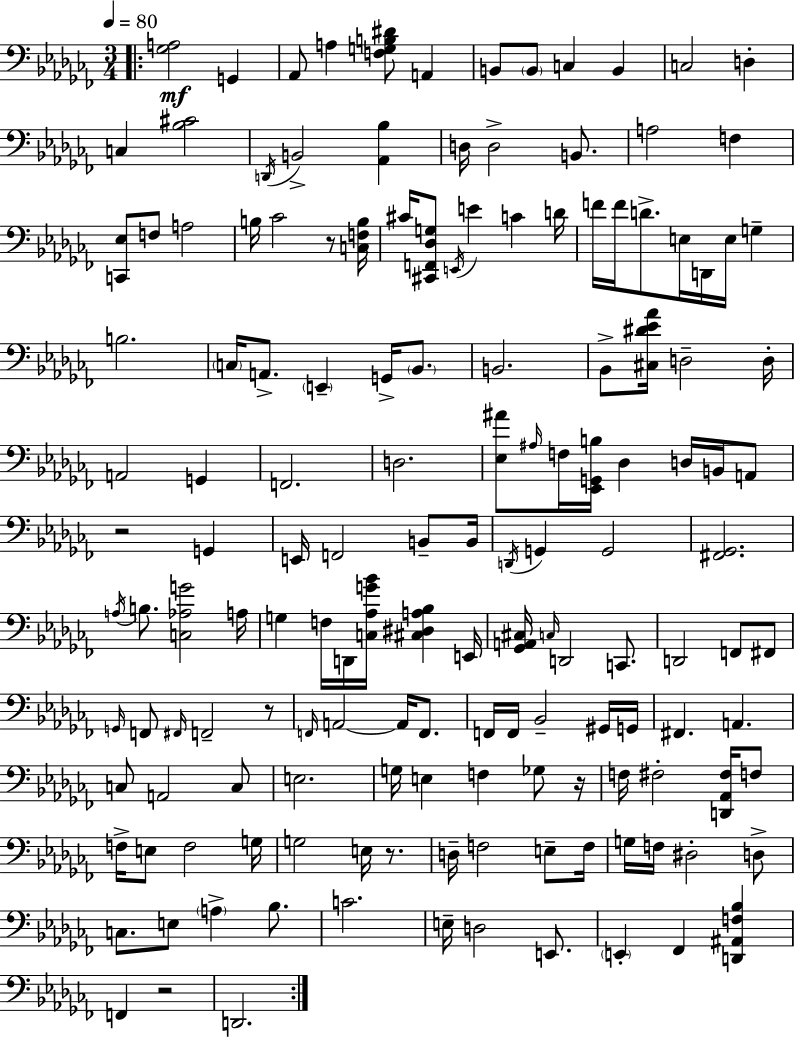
X:1
T:
M:3/4
L:1/8
Q:1/4=80
K:Abm clef=bass
|: !mf![G,=A,]4 =G,,2 | A,, =A,2 [=F,=G,=B,^D] =A,,2 | =B,, =B,, =C,2 =B,,2 | =C,4 .=D,2 |
=C,2 [B,^C]4 | {/=D,,/2} !accent!=B,,4 [A,,_B,]2 | =D,/2 !accent!=D,4 =B,,3/2 | =A,4 =F,2 |
[=C,,E,] =F, =A,4 | =B,/2 C4 z [=C,=F,=B,]/2 | ^C/2 [^C,,=F,,D,=G,] {/=E,,/2} =E2 =C2 =D/2 | =F/2 =F/2 !accent!=D3/2 =E,/2 =D,,/2 =E,/2 !tenuto!=G,2 |
=B,6 | =C,/2 !accent!=A,,3/2 !tenuto!=E,,2 !accent!=G,,/2 B,,3/2 | =B,,6 | !accent!B,, [^C,^DEA]/2 !tenuto!=D,4 .=D,/2 |
=A,,4 =G,,2 | =F,,6 | =D,6 | [E,^A] {^A,/2} =F,/2 [E,,=G,,=B,]/2 D,2 =D,/2 =B,,/2 =A,, |
z4 =G,,2 | =E,,/2 =F,,4 !tenuto!=B,, =B,,/2 | {/=D,,/2} =G,,2 =G,,4 | [^F,,G,,]6 |
{/=A,/2} =B,3/2 [=C,_A,=G]4 =A,/2 | =G,2 =F,/2 =D,,/2 [=C,A,=GB]/2 [^C,^D,=A,B,]2 =E,,/2 | [G,,=A,,^C,]/2 {=C,/2} =D,,4 =C,,3/2 | =D,,4 =F,, ^F,, |
{=G,,/2} =F,, {^F,,/2} !tenuto!=F,,4 z | {=F,,/2} =A,,4- =A,,/2 =F,,3/2 | =F,,/2 =F,,/2 !tenuto!B,,4 ^G,,/2 =G,,/2 | ^F,,3 =A,,3 |
=C, =A,,4 =C, | =E,6 | =G,/2 =E,2 =F,2 _G, z/2 | =F,/2 .^F,4 [=D,,A,,^F,]/2 =F, |
!accent!=F,/2 =E, =F,4 =G,/2 | =G,4 =E,/2 z3/2 | !tenuto!=D,/2 =F,4 !tenuto!=E, =F,/2 | =G,/2 =F,/2 .^D,4 !accent!=D, |
=C,3/2 =E, !accent!=A,2 B,3/2 | =C6 | !tenuto!=E,/2 =D,4 =E,,3/2 | .=E,,2 F,,2 [=D,,^A,,=F,B,]2 |
=F,,2 z4 | =D,,6 :|